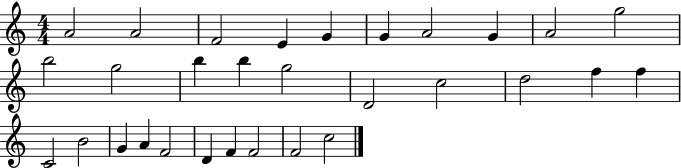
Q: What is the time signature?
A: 4/4